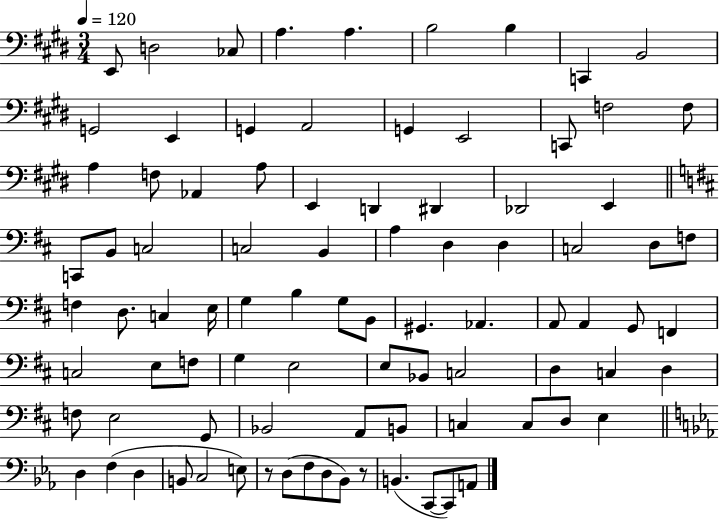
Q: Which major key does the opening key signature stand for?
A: E major